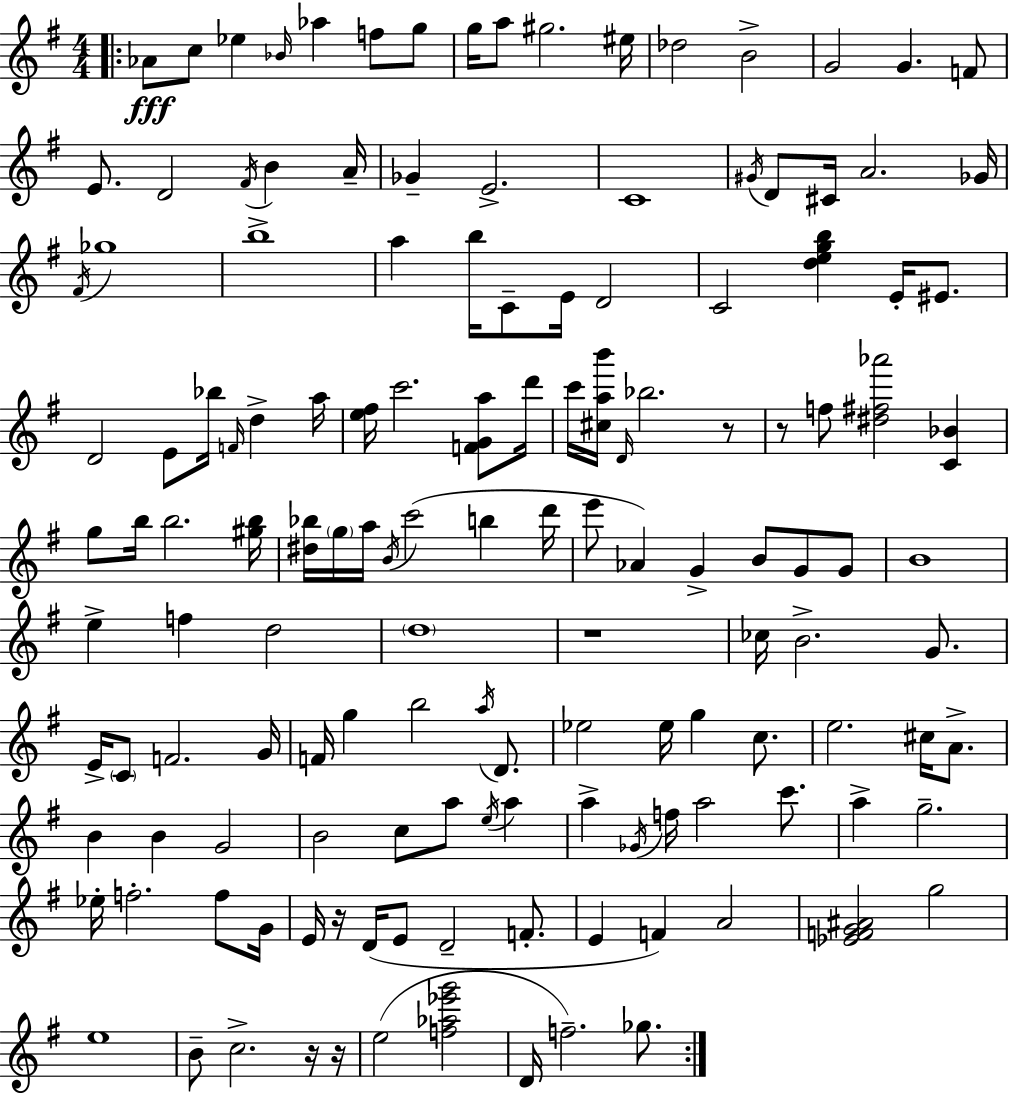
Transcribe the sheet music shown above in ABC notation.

X:1
T:
M:4/4
L:1/8
K:Em
|: !fff!_A c _e2 {_B/2} _a2 =f g | g/2 a ^g6 ^e/2 | _d4 !accent!B4 | G4 G3 =F |
E3/2 D4 {/F/2} B2 !tenuto!A/2 | !tenuto!_G2 !accent!E6 | C8 | {/^G/2} D ^C/2 A6 _G/2 |
{/F/2} _g8 | !accent!b8 | a2 b/2 !tenuto!C E/2 D4 | C4 [degb]2 .E/2 ^E3/2 |
D4 E _b/2 {=F/2} !accent!d2 a/2 | [ef]/2 c'6 [=FGa] d'/2 | c'/2 [^cab']/2 {D/2} _b6 z | z =f [^d^f_a']4 [C_B]2 |
g b/2 b6 [^gb]/2 | [^d_b]/2 g/2 a/2 {/=B/2} (c'4 =b2 =d'/2 | e' _A2) !accent!G2 B G G | B8 |
!accent!e2 =f2 d4 | d8 | z8 | _c/2 !accent!B6 G3/2 |
!accent!E/2 C =F6 G/2 | =F/2 g2 b4 {/a/2} D3/2 | _e4 _e/2 g2 c3/2 | e6 ^c/2 !accent!A3/2 |
B2 B2 G4 | B4 c a {/e/2} a2 | !accent!a2 {/_G/2} =f/2 a4 c'3/2 | !accent!a2 !tenuto!g6 |
._e/2 .=f6 =f G/2 | E/2 z/2 (D/2 E !tenuto!D4 .=F3/2 | E2 =F2) A4 | [_E=FG^A]4 g4 |
e8 | !tenuto!B !accent!c6 z/2 z/2 | (e4 [=f_a_e'g']4 | D/2 !tenuto!=f6) _g3/2 :|